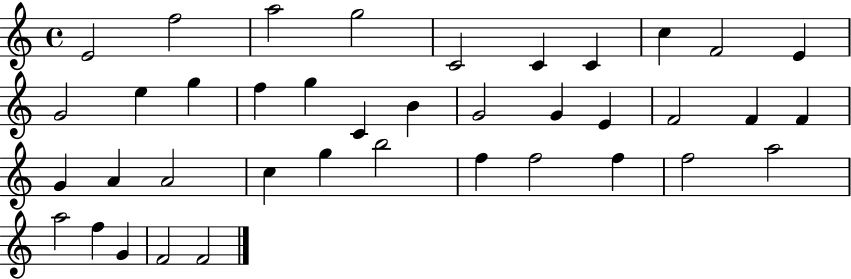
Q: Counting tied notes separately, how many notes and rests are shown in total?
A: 39